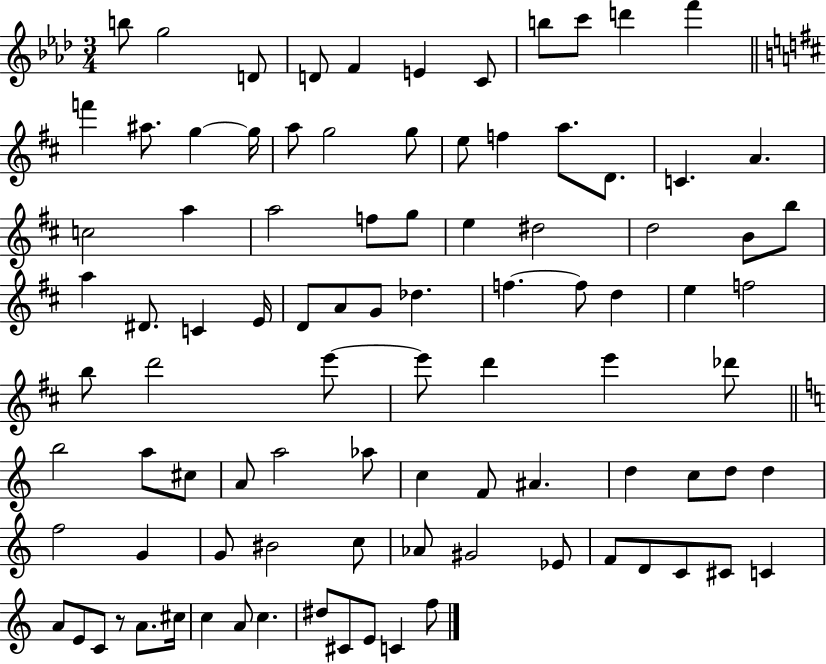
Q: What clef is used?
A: treble